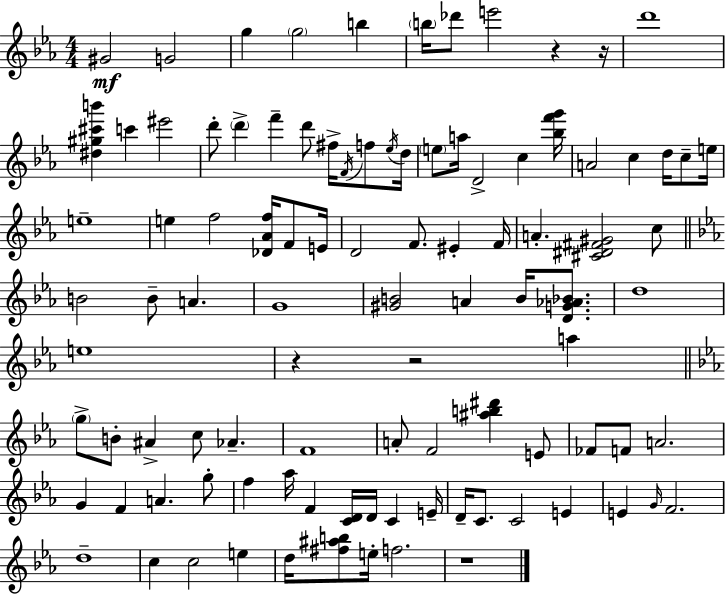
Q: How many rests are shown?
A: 5